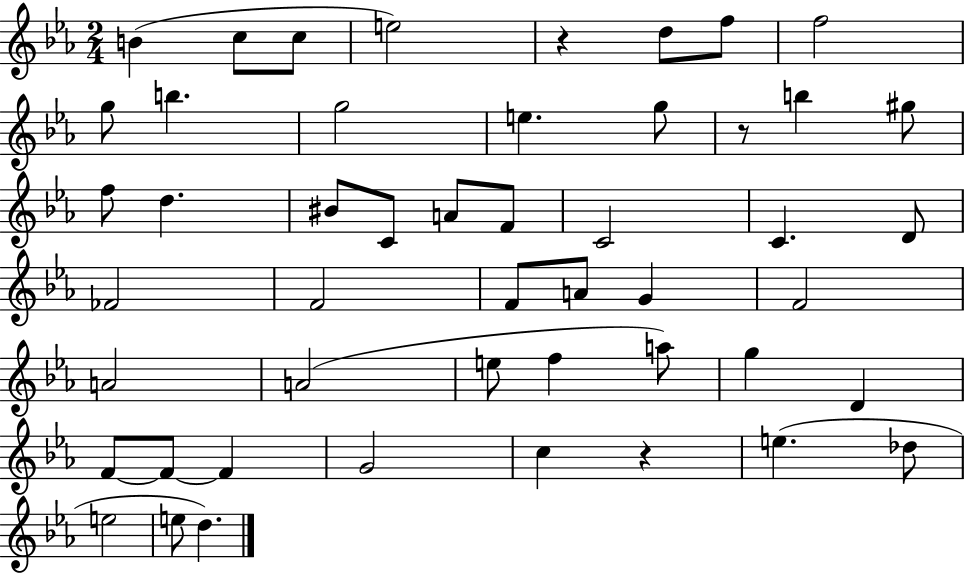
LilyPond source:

{
  \clef treble
  \numericTimeSignature
  \time 2/4
  \key ees \major
  b'4( c''8 c''8 | e''2) | r4 d''8 f''8 | f''2 | \break g''8 b''4. | g''2 | e''4. g''8 | r8 b''4 gis''8 | \break f''8 d''4. | bis'8 c'8 a'8 f'8 | c'2 | c'4. d'8 | \break fes'2 | f'2 | f'8 a'8 g'4 | f'2 | \break a'2 | a'2( | e''8 f''4 a''8) | g''4 d'4 | \break f'8~ f'8~ f'4 | g'2 | c''4 r4 | e''4.( des''8 | \break e''2 | e''8 d''4.) | \bar "|."
}